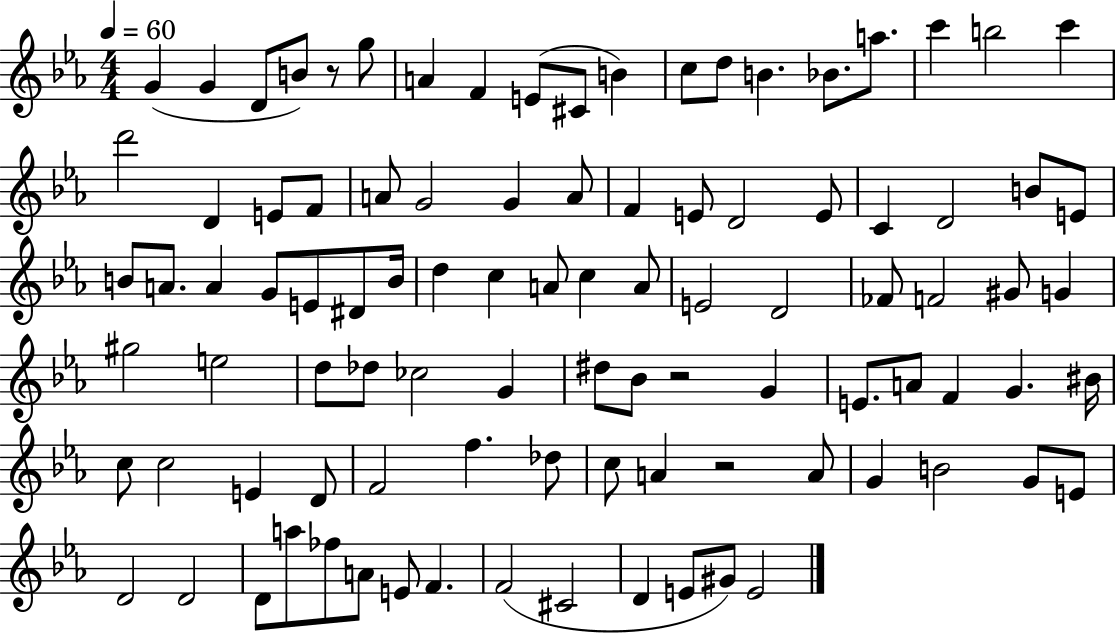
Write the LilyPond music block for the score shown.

{
  \clef treble
  \numericTimeSignature
  \time 4/4
  \key ees \major
  \tempo 4 = 60
  g'4( g'4 d'8 b'8) r8 g''8 | a'4 f'4 e'8( cis'8 b'4) | c''8 d''8 b'4. bes'8. a''8. | c'''4 b''2 c'''4 | \break d'''2 d'4 e'8 f'8 | a'8 g'2 g'4 a'8 | f'4 e'8 d'2 e'8 | c'4 d'2 b'8 e'8 | \break b'8 a'8. a'4 g'8 e'8 dis'8 b'16 | d''4 c''4 a'8 c''4 a'8 | e'2 d'2 | fes'8 f'2 gis'8 g'4 | \break gis''2 e''2 | d''8 des''8 ces''2 g'4 | dis''8 bes'8 r2 g'4 | e'8. a'8 f'4 g'4. bis'16 | \break c''8 c''2 e'4 d'8 | f'2 f''4. des''8 | c''8 a'4 r2 a'8 | g'4 b'2 g'8 e'8 | \break d'2 d'2 | d'8 a''8 fes''8 a'8 e'8 f'4. | f'2( cis'2 | d'4 e'8 gis'8) e'2 | \break \bar "|."
}